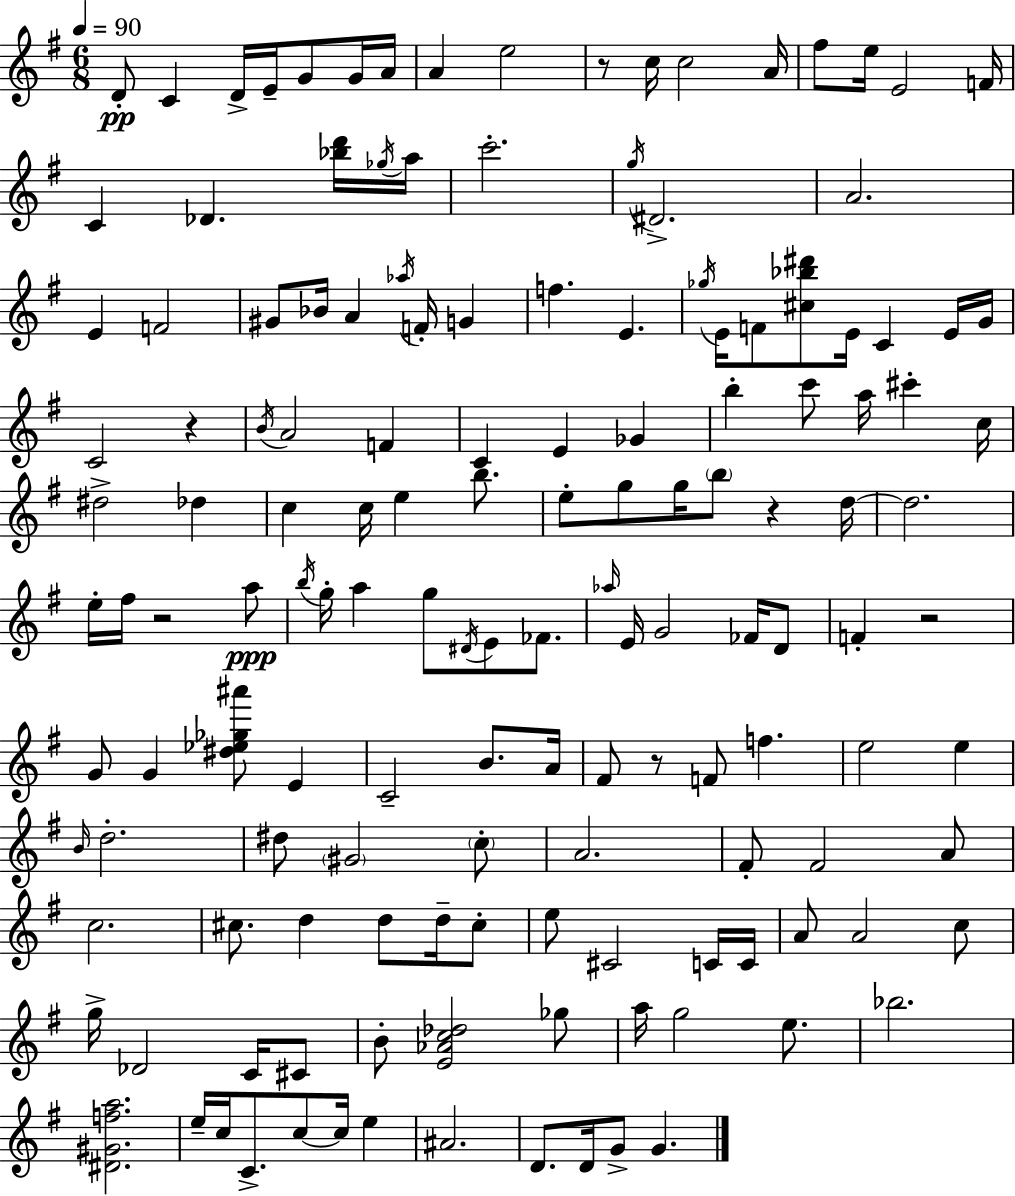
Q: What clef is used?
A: treble